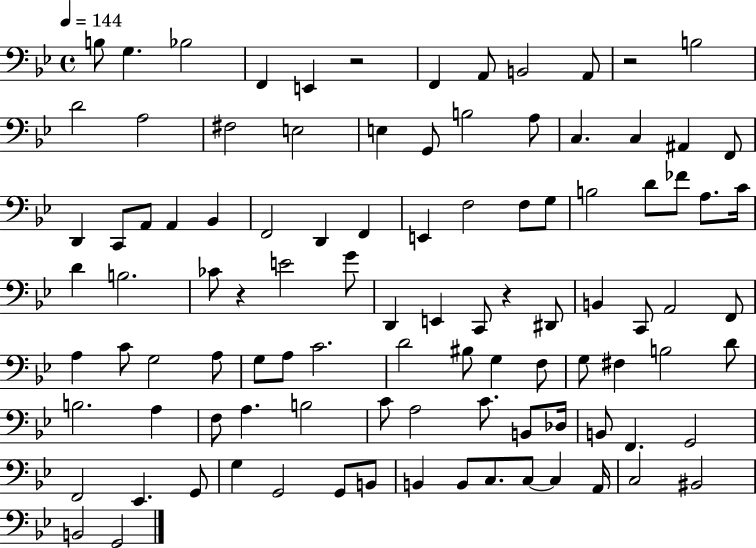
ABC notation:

X:1
T:
M:C
L:1/8
Q:1/4=144
K:Bb clef=bass
=B, G,3 _B,4 | F,,2 =E,,2 z4 | F,,2 A,, =B,,4 A,, | z4 =B,4 |
D4 A,4 | ^F,4 =E,4 | =E,2 G,, =B,4 A, | C,3 C,2 ^A,,2 F,, |
D,,2 C,, A,, A,,2 B,,2 | F,,4 D,,2 F,,2 | =E,,2 F,4 F, G, | =B,4 D _F A,3/2 C/2 |
D2 =B,6 | _C z2 =E4 G | D,,2 =E,,2 C,, z2 ^D,, | =B,,2 C,, A,,4 F,, |
A,2 C G,4 A, | G, A, C6 | D4 ^B, G,2 F, | G, ^F,2 =B,4 D |
=B,6 A,2 | F, A,3 =B,4 | C A,4 C3/2 =B,, _D,/2 | =B,, F,,3 G,,4 |
F,,4 E,,3 G,, | G,2 G,,4 G,, =B,, | =B,,2 =B,, C,3/2 C,- C,2 A,,/2 | C,4 ^B,,4 |
=B,,4 G,,4 |]